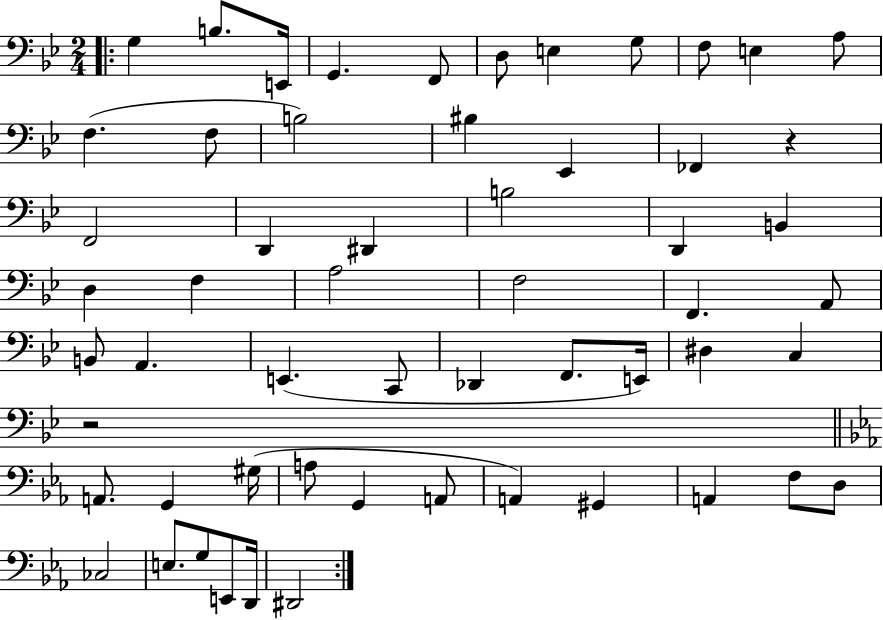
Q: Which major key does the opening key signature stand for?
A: Bb major